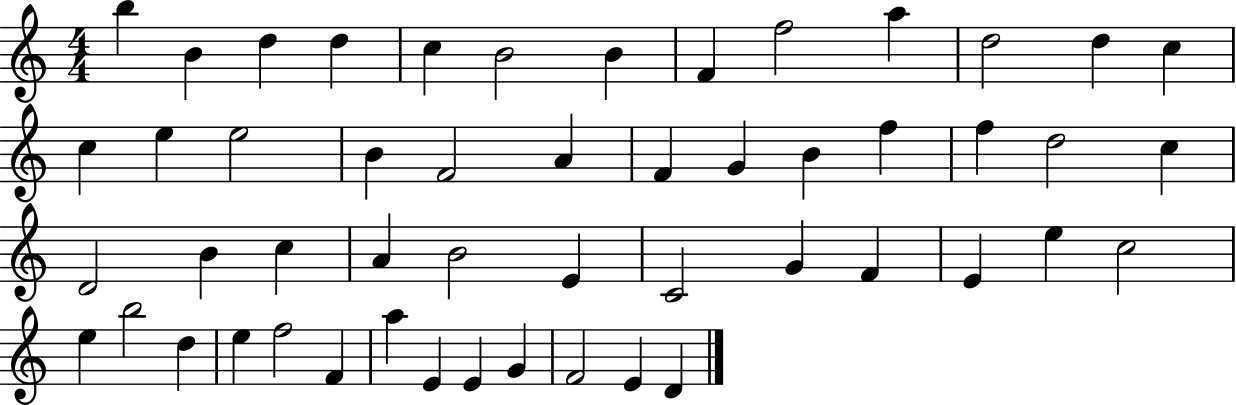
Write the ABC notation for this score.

X:1
T:
M:4/4
L:1/8
K:C
b2 B2 d2 d2 | c2 B4 B2 | F2 f4 a2 | d4 d2 c2 |
c2 e2 e4 | B2 F4 A2 | F2 G2 B2 f2 | f2 d4 c2 |
D4 B2 c2 | A2 B4 E2 | C4 G2 F2 | E2 e2 c4 |
e2 b4 d2 | e2 f4 F2 | a2 E2 E2 G2 | F4 E2 D2 |]